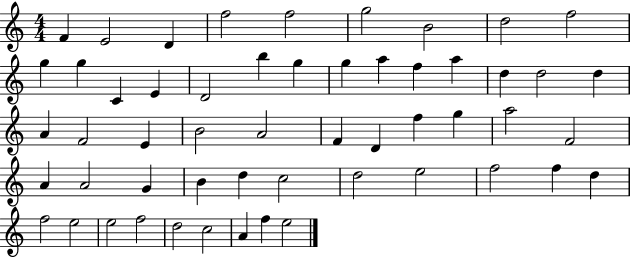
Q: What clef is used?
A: treble